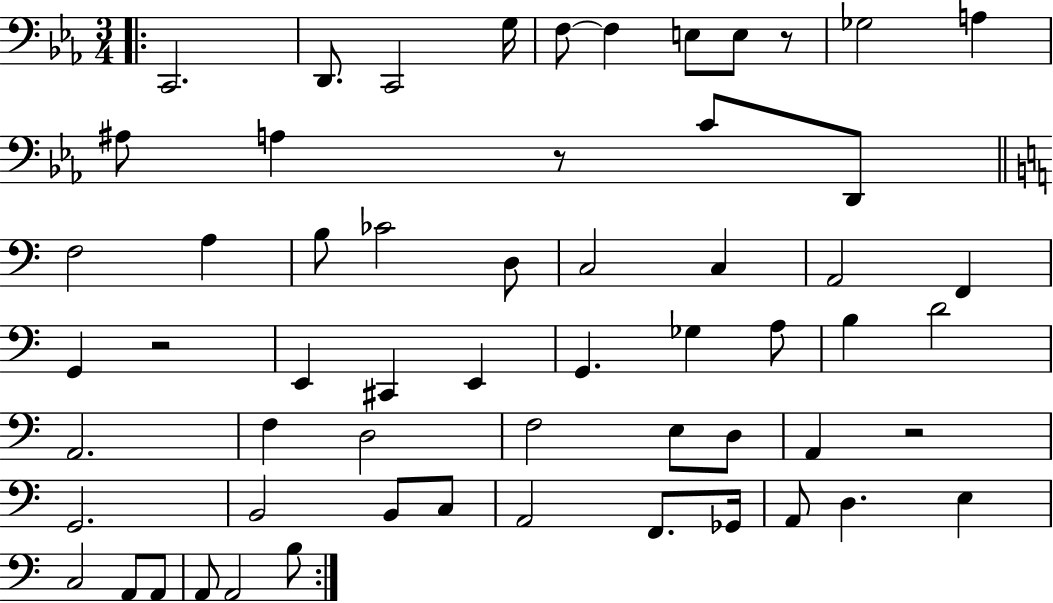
X:1
T:
M:3/4
L:1/8
K:Eb clef=bass
|: C,,6 | D,,3/2 C,,4 G,/2 | F,- F,2 =E, =E, z | _G,4 =A,2 |
^A, =A,2 z C D,, ||
K:Am clef=bass
F,4 A,2 | B, _C4 D, | C,4 C,2 | A,,4 F,,2 |
G,,2 z4 | E,,2 ^C,,2 E,,2 | G,,3 _G,2 A, | B,2 D4 |
A,,6 | F,2 D,4 | F,4 E, D, | A,,2 z4 |
G,,6 | B,,4 B,, C, | A,,4 F,,3/2 _G,,/2 | A,, D,3 E,2 |
C,4 A,, A,, | A,, A,,4 B, :|